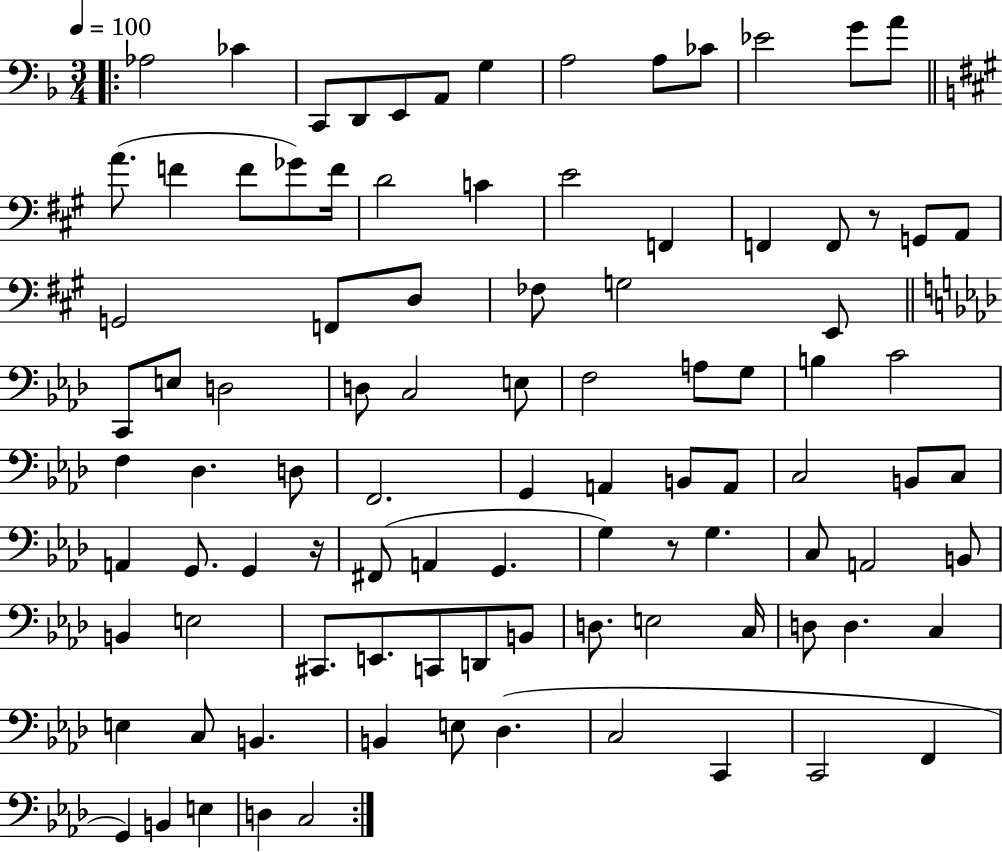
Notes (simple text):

Ab3/h Cb4/q C2/e D2/e E2/e A2/e G3/q A3/h A3/e Cb4/e Eb4/h G4/e A4/e A4/e. F4/q F4/e Gb4/e F4/s D4/h C4/q E4/h F2/q F2/q F2/e R/e G2/e A2/e G2/h F2/e D3/e Fb3/e G3/h E2/e C2/e E3/e D3/h D3/e C3/h E3/e F3/h A3/e G3/e B3/q C4/h F3/q Db3/q. D3/e F2/h. G2/q A2/q B2/e A2/e C3/h B2/e C3/e A2/q G2/e. G2/q R/s F#2/e A2/q G2/q. G3/q R/e G3/q. C3/e A2/h B2/e B2/q E3/h C#2/e. E2/e. C2/e D2/e B2/e D3/e. E3/h C3/s D3/e D3/q. C3/q E3/q C3/e B2/q. B2/q E3/e Db3/q. C3/h C2/q C2/h F2/q G2/q B2/q E3/q D3/q C3/h